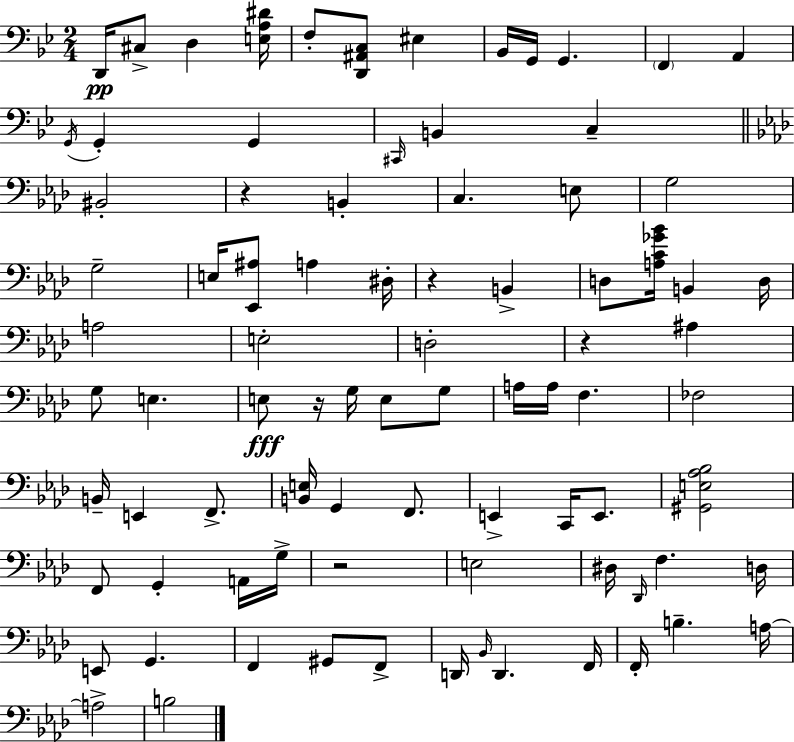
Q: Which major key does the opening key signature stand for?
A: Bb major